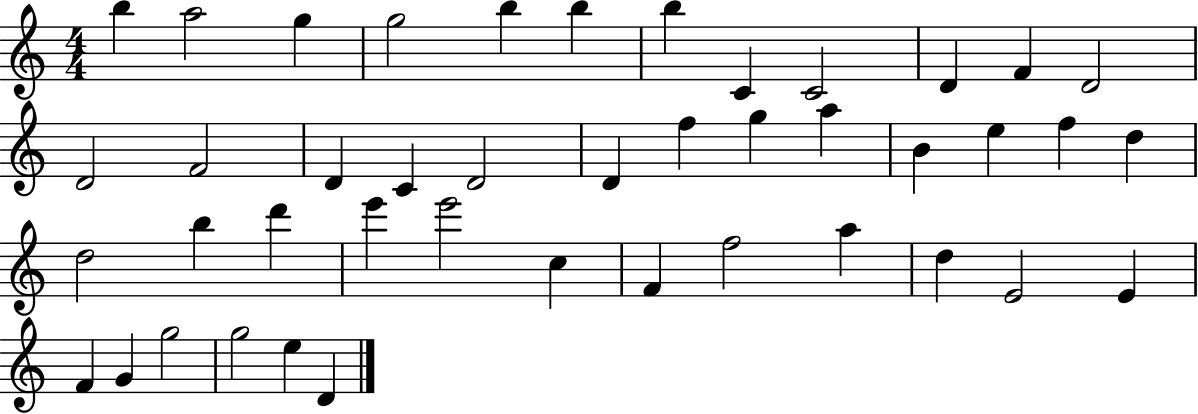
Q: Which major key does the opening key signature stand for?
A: C major